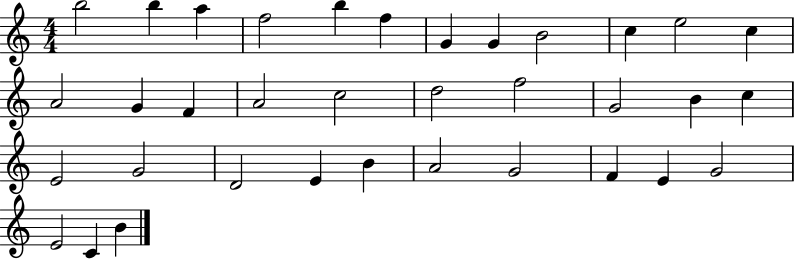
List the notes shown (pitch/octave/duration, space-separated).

B5/h B5/q A5/q F5/h B5/q F5/q G4/q G4/q B4/h C5/q E5/h C5/q A4/h G4/q F4/q A4/h C5/h D5/h F5/h G4/h B4/q C5/q E4/h G4/h D4/h E4/q B4/q A4/h G4/h F4/q E4/q G4/h E4/h C4/q B4/q